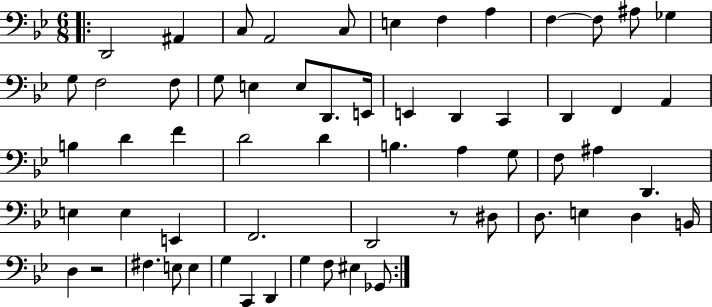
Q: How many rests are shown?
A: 2